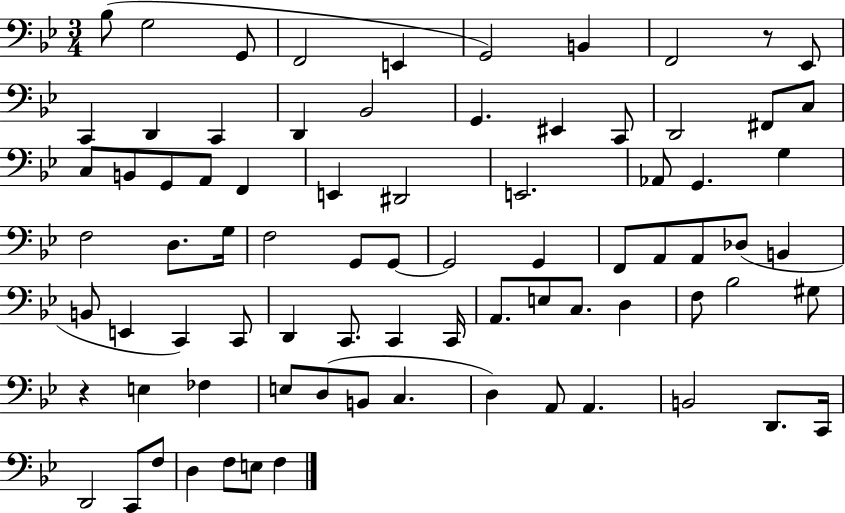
Bb3/e G3/h G2/e F2/h E2/q G2/h B2/q F2/h R/e Eb2/e C2/q D2/q C2/q D2/q Bb2/h G2/q. E#2/q C2/e D2/h F#2/e C3/e C3/e B2/e G2/e A2/e F2/q E2/q D#2/h E2/h. Ab2/e G2/q. G3/q F3/h D3/e. G3/s F3/h G2/e G2/e G2/h G2/q F2/e A2/e A2/e Db3/e B2/q B2/e E2/q C2/q C2/e D2/q C2/e. C2/q C2/s A2/e. E3/e C3/e. D3/q F3/e Bb3/h G#3/e R/q E3/q Fb3/q E3/e D3/e B2/e C3/q. D3/q A2/e A2/q. B2/h D2/e. C2/s D2/h C2/e F3/e D3/q F3/e E3/e F3/q